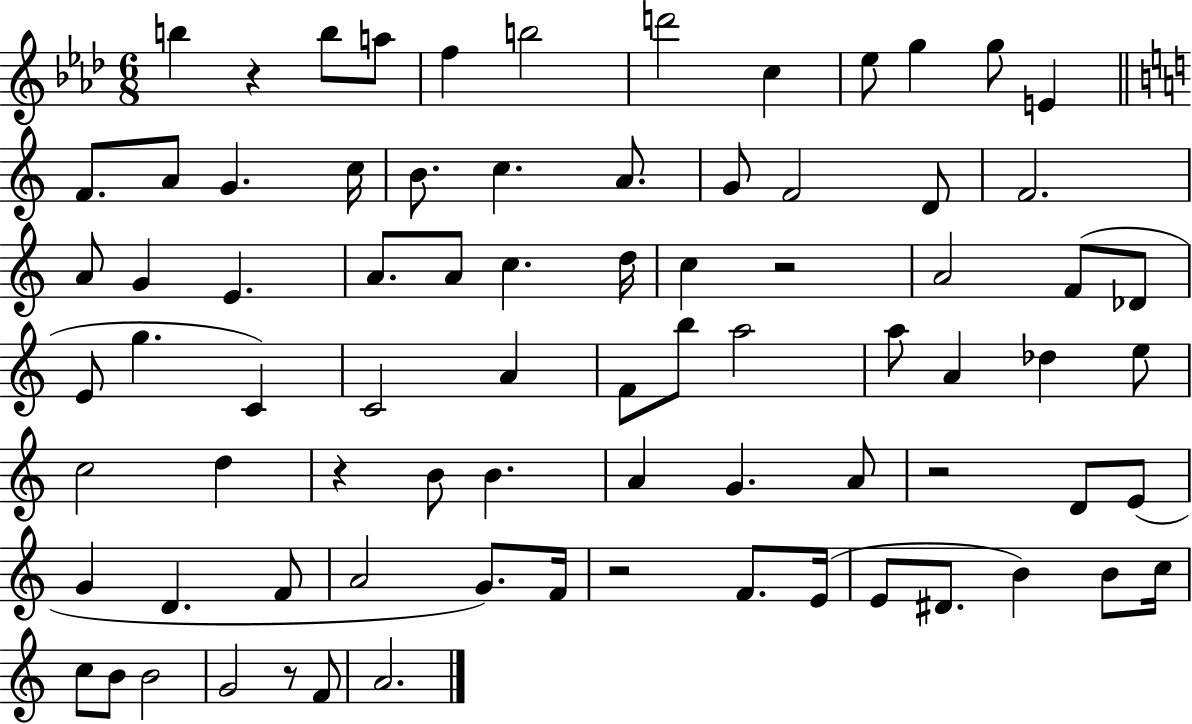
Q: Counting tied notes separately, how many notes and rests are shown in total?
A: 79